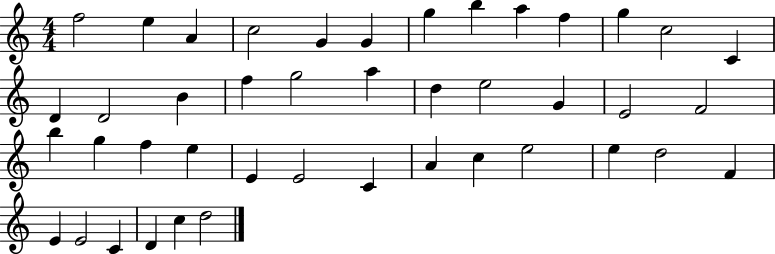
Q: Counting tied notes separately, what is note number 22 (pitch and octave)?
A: G4